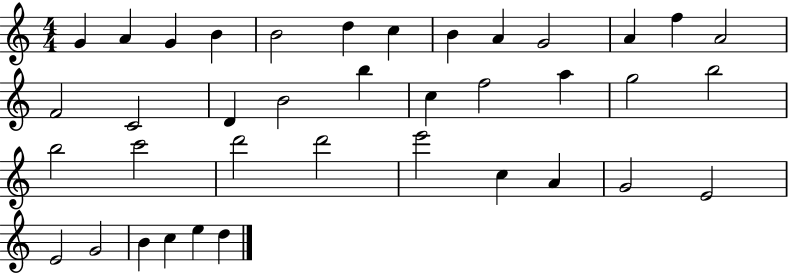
X:1
T:
M:4/4
L:1/8
K:C
G2 A2 G2 B2 | B4 d2 c2 | B2 A2 G4 | A2 f2 A4 |
F4 C4 | D2 B4 b2 | c2 f4 a2 | g4 b4 |
b4 c'4 | d'4 d'4 | e'4 c2 A2 | G4 E4 |
E4 G4 | B2 c2 e2 d2 |]